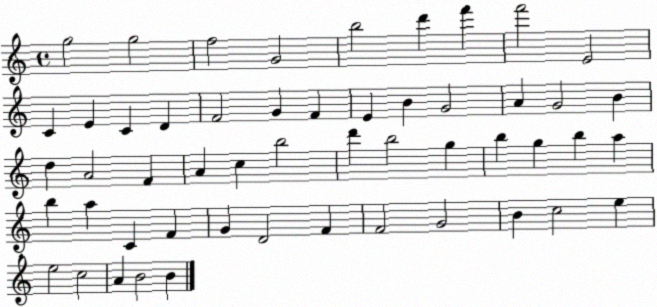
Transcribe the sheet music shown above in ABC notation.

X:1
T:
M:C
L:1/8
K:C
g4 g4 | f4 G4 | b4 d'2 f'2 | f'4 E4 |
C2 E2 C2 D2 | F4 G2 F2 | E2 B2 G4 | A2 G4 B2 |
d2 A4 F2 | A2 c2 b4 | d'2 b4 g2 | b2 g2 b2 a2 |
b2 a2 C2 F2 | G2 D4 F2 | F4 G4 | B2 c4 e2 |
e4 c4 | A2 B4 B2 |]